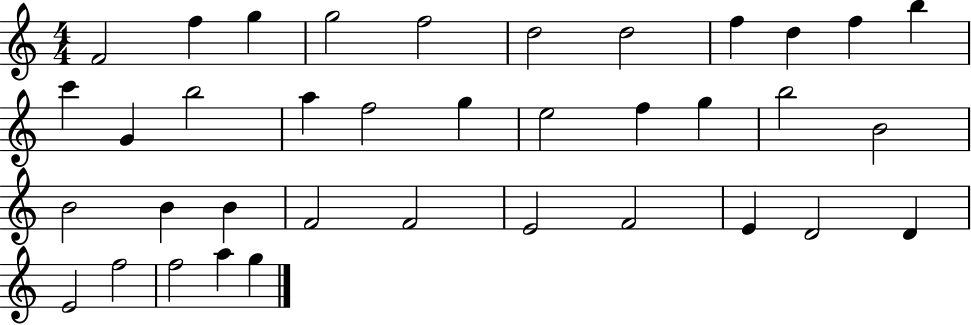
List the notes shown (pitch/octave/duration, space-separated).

F4/h F5/q G5/q G5/h F5/h D5/h D5/h F5/q D5/q F5/q B5/q C6/q G4/q B5/h A5/q F5/h G5/q E5/h F5/q G5/q B5/h B4/h B4/h B4/q B4/q F4/h F4/h E4/h F4/h E4/q D4/h D4/q E4/h F5/h F5/h A5/q G5/q